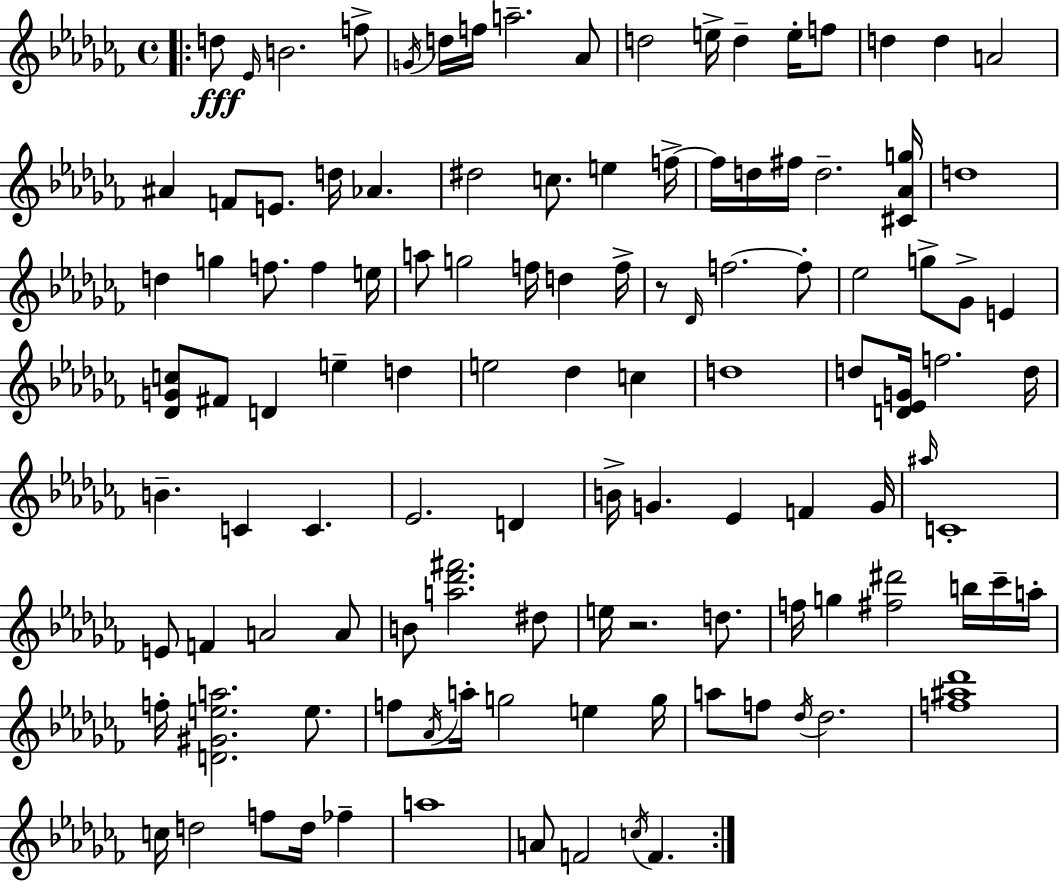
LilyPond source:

{
  \clef treble
  \time 4/4
  \defaultTimeSignature
  \key aes \minor
  \repeat volta 2 { \bar ".|:" d''8\fff \grace { ees'16 } b'2. f''8-> | \acciaccatura { g'16 } d''16 f''16 a''2.-- aes'8 | d''2 e''16-> d''4-- e''16-. f''8 | d''4 d''4 a'2 | \break ais'4 f'8 e'8. d''16 aes'4. | dis''2 c''8. e''4 f''16->~ | f''16 d''16 fis''16 d''2.-- <cis' aes' g''>16 | d''1 | \break d''4 g''4 f''8. f''4 e''16 | a''8 g''2 f''16 d''4 f''16-> | r8 \grace { des'16 } f''2.~ f''8-. | ees''2 g''8-> ges'8-> e'4 | \break <des' g' c''>8 fis'8 d'4 e''4-- d''4 | e''2 des''4 c''4 | d''1 | d''8 <d' ees' g'>16 f''2. d''16 | \break b'4.-- c'4 c'4. | ees'2. d'4 | b'16-> g'4. ees'4 f'4 g'16 | \grace { ais''16 } c'1-. | \break e'8 f'4 a'2 a'8 | b'8 <a'' des''' fis'''>2. dis''8 | e''16 r2. d''8. | f''16 g''4 <fis'' dis'''>2 b''16 ces'''16-- a''16-. | \break f''16-. <d' gis' e'' a''>2. e''8. | f''8 \acciaccatura { aes'16 } a''16-. g''2 e''4 g''16 | a''8 f''8 \acciaccatura { des''16 } des''2. | <f'' ais'' des'''>1 | \break c''16 d''2 f''8 d''16 fes''4-- | a''1 | a'8 f'2 \acciaccatura { c''16 } f'4. | }
}